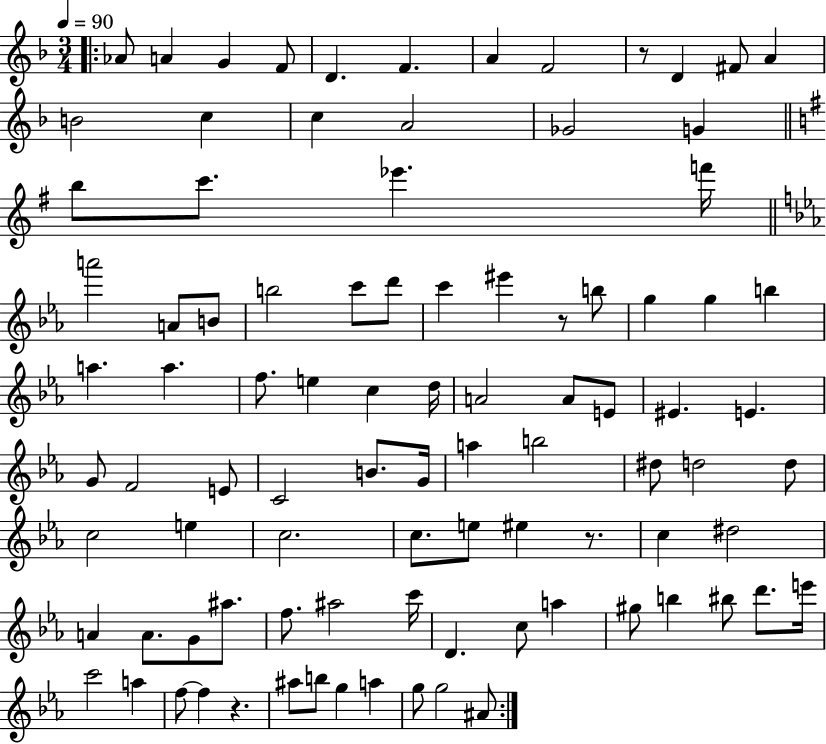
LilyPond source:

{
  \clef treble
  \numericTimeSignature
  \time 3/4
  \key f \major
  \tempo 4 = 90
  \repeat volta 2 { \bar ".|:" aes'8 a'4 g'4 f'8 | d'4. f'4. | a'4 f'2 | r8 d'4 fis'8 a'4 | \break b'2 c''4 | c''4 a'2 | ges'2 g'4 | \bar "||" \break \key g \major b''8 c'''8. ees'''4. f'''16 | \bar "||" \break \key c \minor a'''2 a'8 b'8 | b''2 c'''8 d'''8 | c'''4 eis'''4 r8 b''8 | g''4 g''4 b''4 | \break a''4. a''4. | f''8. e''4 c''4 d''16 | a'2 a'8 e'8 | eis'4. e'4. | \break g'8 f'2 e'8 | c'2 b'8. g'16 | a''4 b''2 | dis''8 d''2 d''8 | \break c''2 e''4 | c''2. | c''8. e''8 eis''4 r8. | c''4 dis''2 | \break a'4 a'8. g'8 ais''8. | f''8. ais''2 c'''16 | d'4. c''8 a''4 | gis''8 b''4 bis''8 d'''8. e'''16 | \break c'''2 a''4 | f''8~ f''4 r4. | ais''8 b''8 g''4 a''4 | g''8 g''2 ais'8 | \break }
}